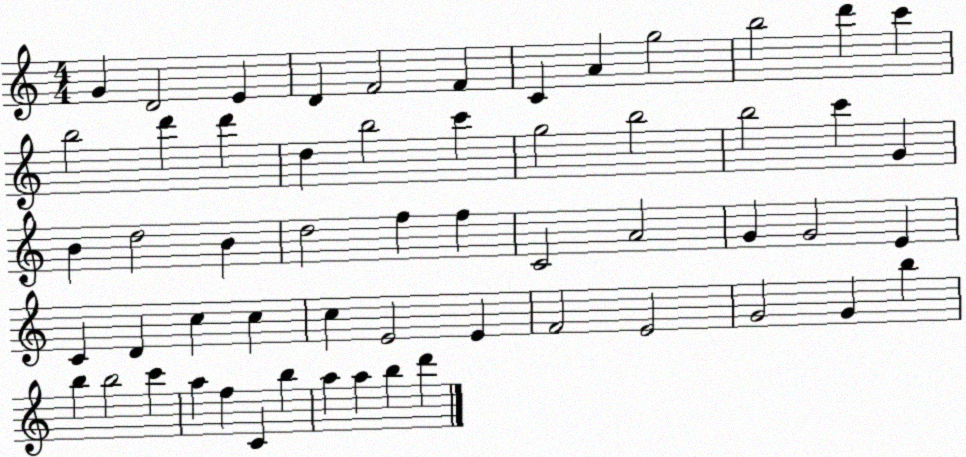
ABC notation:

X:1
T:
M:4/4
L:1/8
K:C
G2 D4 E2 | D2 F4 F2 | C2 A2 g4 | b4 d'2 c'2 |
b4 d'2 d'2 | d2 b4 c'2 | g4 b4 | b4 c'2 G2 |
B2 d4 B2 | d4 f2 f2 | C4 A4 | G2 G4 E2 |
C2 D2 c2 c2 | c2 E4 E2 | F4 E4 | G4 G2 b2 |
b2 b4 c'2 | a2 f2 C2 b2 | a2 a2 b2 d'2 |]